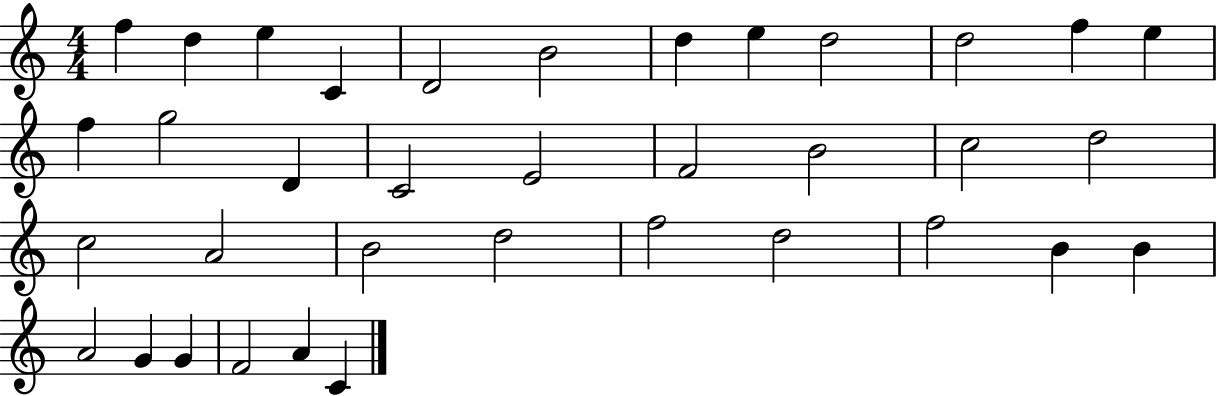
X:1
T:
M:4/4
L:1/8
K:C
f2 d2 e2 C2 | D4 B4 | d2 e2 d4 | d4 f2 e2 |
f2 g4 D2 | C4 E4 | F4 B4 | c4 d4 |
c4 A4 | B4 d4 | f4 d4 | f4 B2 B2 |
A4 G2 G2 | F4 A2 C2 |]